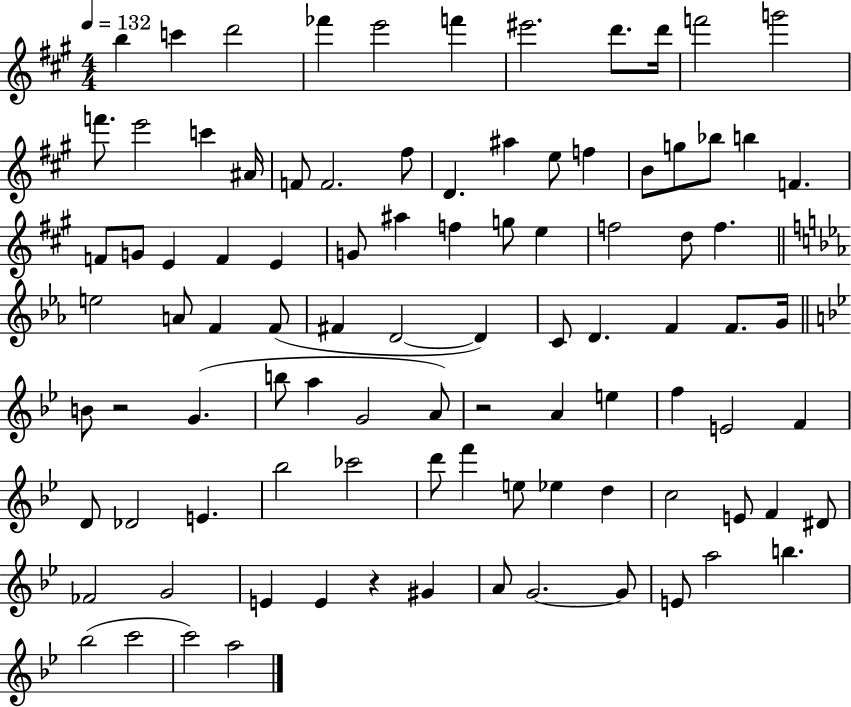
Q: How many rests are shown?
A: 3